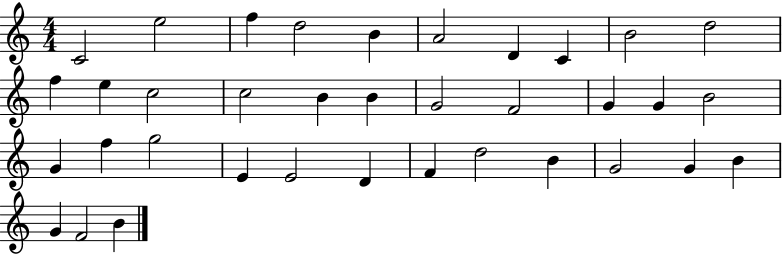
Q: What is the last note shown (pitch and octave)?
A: B4